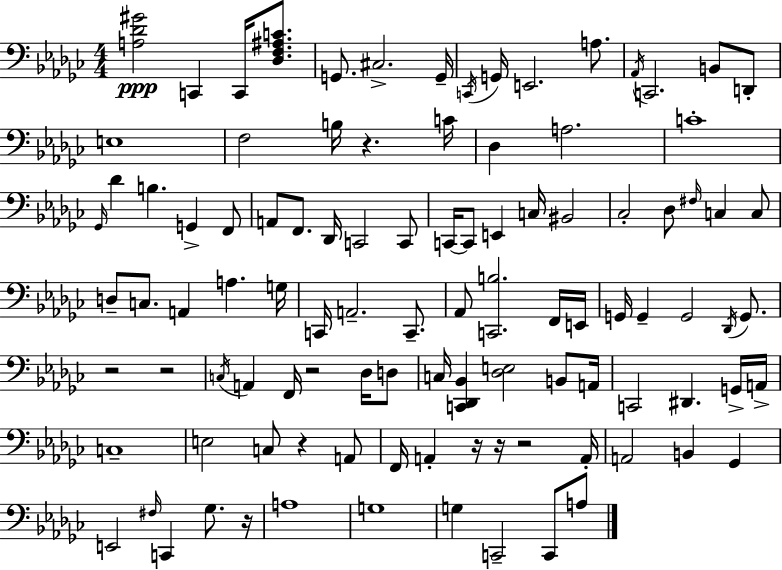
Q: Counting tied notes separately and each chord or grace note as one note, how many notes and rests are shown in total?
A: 102